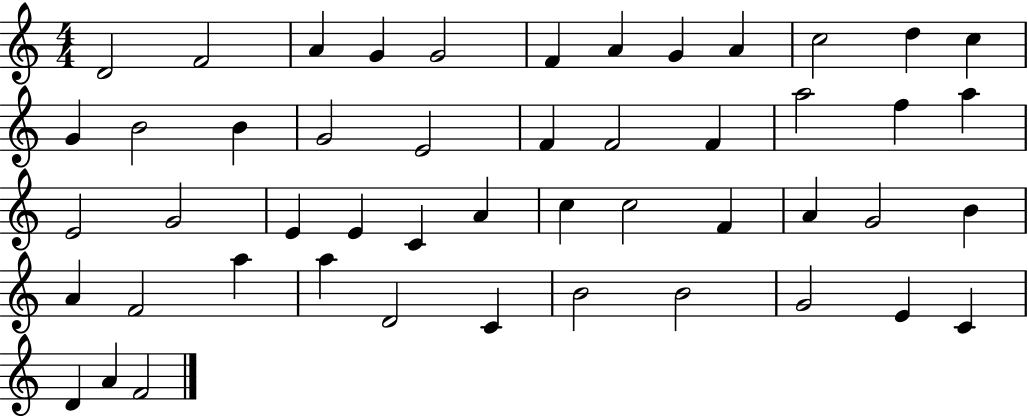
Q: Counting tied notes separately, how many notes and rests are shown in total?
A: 49